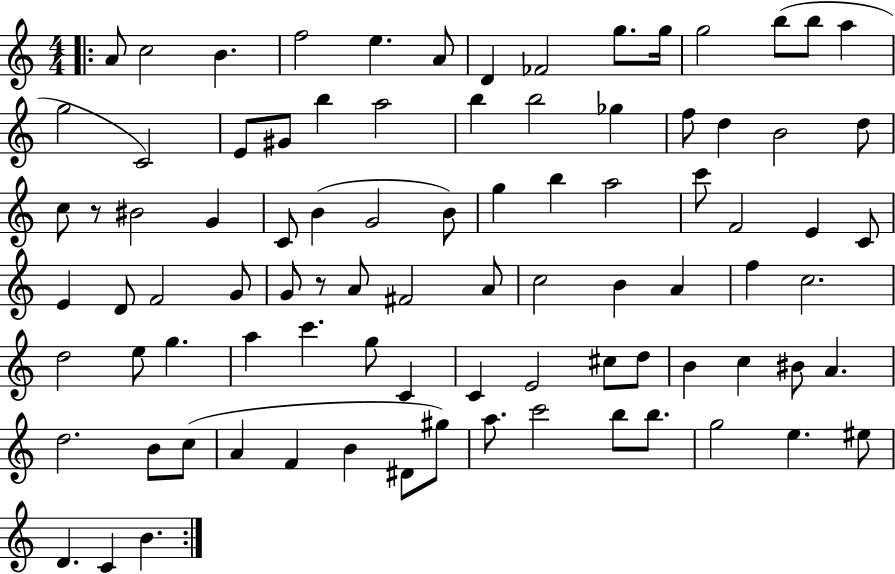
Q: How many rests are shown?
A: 2